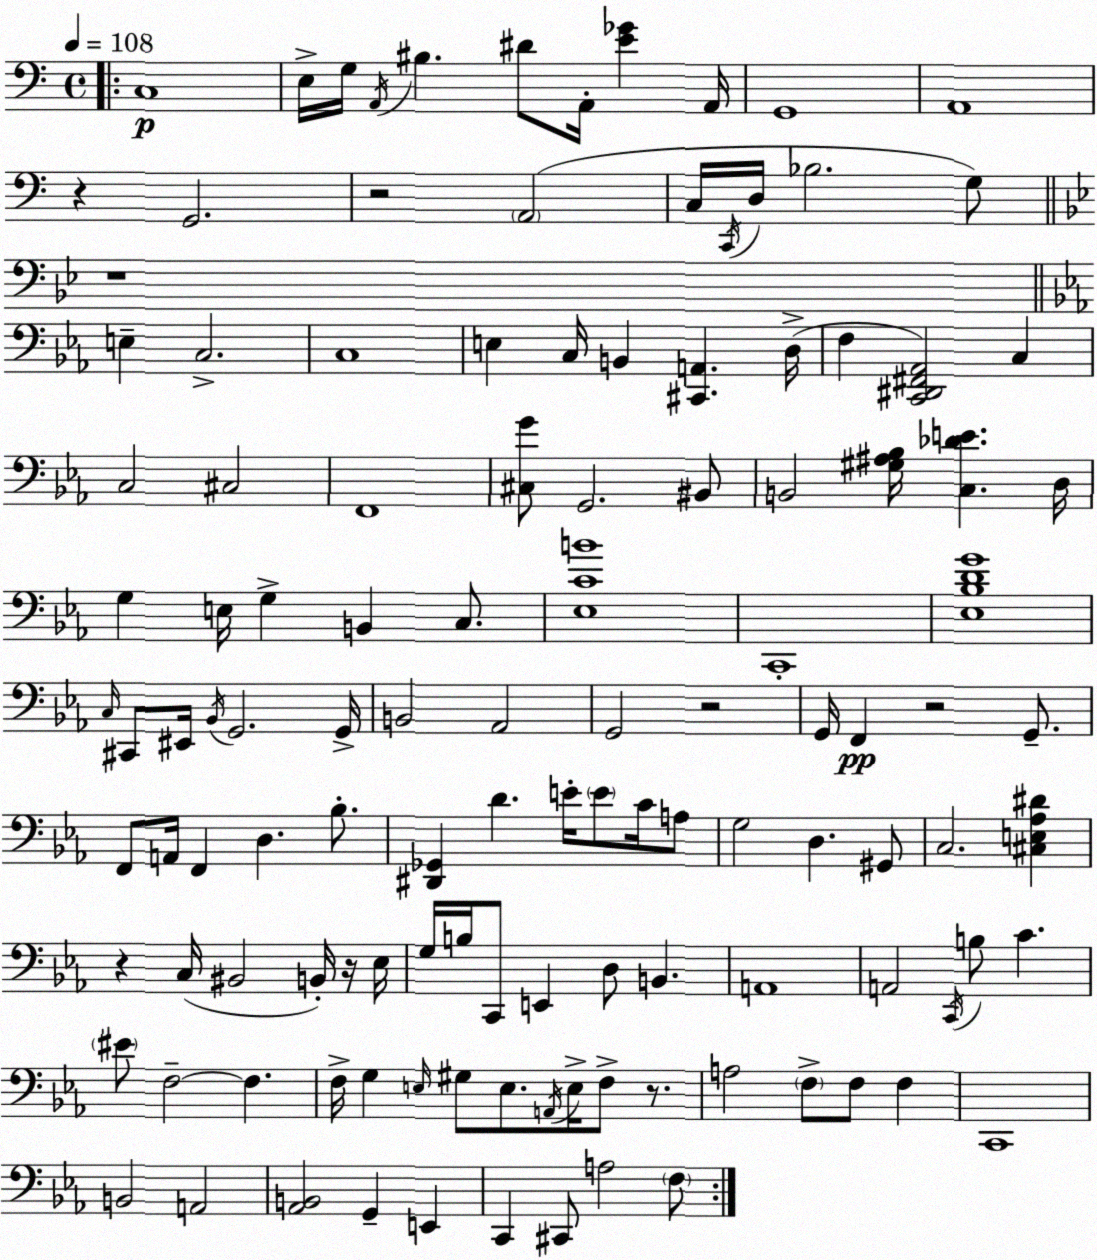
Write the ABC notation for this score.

X:1
T:
M:C
L:1/8
Q:1/4=108
K:C clef=bass
|: !p!C,8 | !accent!E,/2 G,/2 {/A,,/2} ^B,3 ^D .A,,/2 [E_G]2 A,,/2 | G,,8 | A,,8 |
z2 G,,6 | z4 (A,,4 | C,/2 {/C,,/2} D,/2 _B,6 G,) ||
K:Bb clef=bass
z8 ||
K:Eb clef=bass
!tenuto!=E,2 !accent!C,6 | C,8 | =E,2 C,/2 =B,,2 [^C,,=A,,]3 (!accent!D,/2 | F,2 [C,,^D,,^F,,A,,]4) C,2 |
C,4 ^C,4 | F,,8 | [^C,G] G,,6 ^B,, | =B,,4 [^G,^A,_B,]/2 [C,_D=E]3 =D,/2 |
G,2 =E,/2 !accent!G,2 =B,,2 C,3/2 | [E,C=B]8 | .C,,8 | [E,B,DG]8 |
{C,/2} ^C,, ^E,,/2 {/B,,/2} G,,6 !accent!G,,/2 | =B,,4 A,,4 | G,,4 z4 | G,,/2 !pp!F,,2 z4 !tenuto!G,,3/2 |
F,, =A,,/2 F,,2 D,3 .B,3/2 | [^D,,_G,,]2 =D3 .=E/2 =E C/2 =A, | G,4 D,3 ^G,, | C,6 [^C,=E,A,^D]2 |
z2 (C,/2 ^B,,4 .=B,,/2) z/2 E,/2 | G,/2 =B,/2 C,, =E,,2 D, =B,,3 | =A,,8 | =A,,4 {/C,,/2} =B, C3 |
^E !tenuto!F,4- F,3 | !accent!F,/2 G,2 {=E,/2} ^G, =E,3/2 {/=A,,/2} !accent!=E,/2 !accent!F, z3/2 | =A,4 !accent!F, F, F,2 | C,,8 |
=B,,4 =A,,4 | [A,,=B,,]4 !tenuto!G,,2 =E,,2 | C,,2 ^C,, =A,4 F, :|